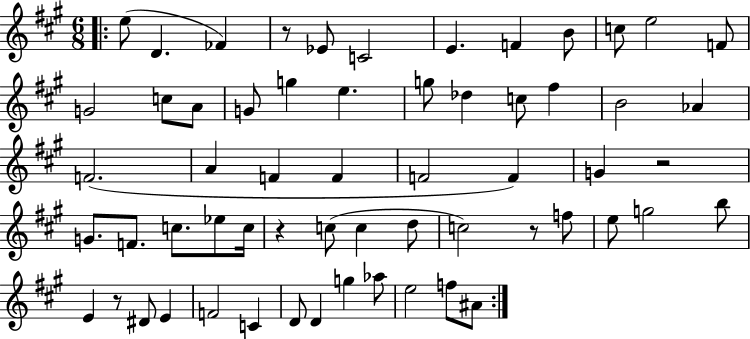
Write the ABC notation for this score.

X:1
T:
M:6/8
L:1/8
K:A
|: (e D3 _F2) | z _E =C4 | E3 =F2 B | =c e4 =F |
=G4 =c A | =G =g2 e3 | =g _d2 =c f2 | B4 _A2 |
(=F6 | A2 =F2 =F2 | =F4 =F2) | =G2 z4 |
=G3/2 =F3/2 =c3/2 _e =c/2 | z2 (=c =c2 d | =c4) z =f | e =g4 b |
E2 z ^D E2 | =F4 =C2 | D D2 =g2 _a | e4 =f ^A :|